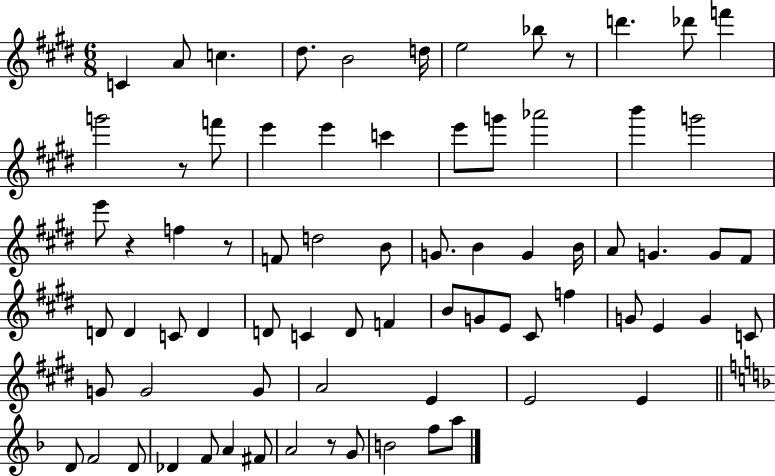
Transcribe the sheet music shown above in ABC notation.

X:1
T:
M:6/8
L:1/8
K:E
=C2 A =c3 | d3/2 B4 =d/2 | e4 _b z | =d'3 _d' =f'2 |
=g'4 z =f' | e'2 e'2 =c'2 | e' =g' _a'4 | b'2 =g'4 |
e' z2 =f2 z | =F =d4 B | =G3/2 B2 =G2 B/2 | A =G3 =G F |
=D =D2 =C =D2 | =D =C2 =D =F2 | B =G E C =f2 | =G E2 =G2 =C |
=G =G4 =G | A4 E2 | E4 E2 ||
K:Dm
D F4 D | _D2 F A2 ^F | A4 z G | =B4 f a |]